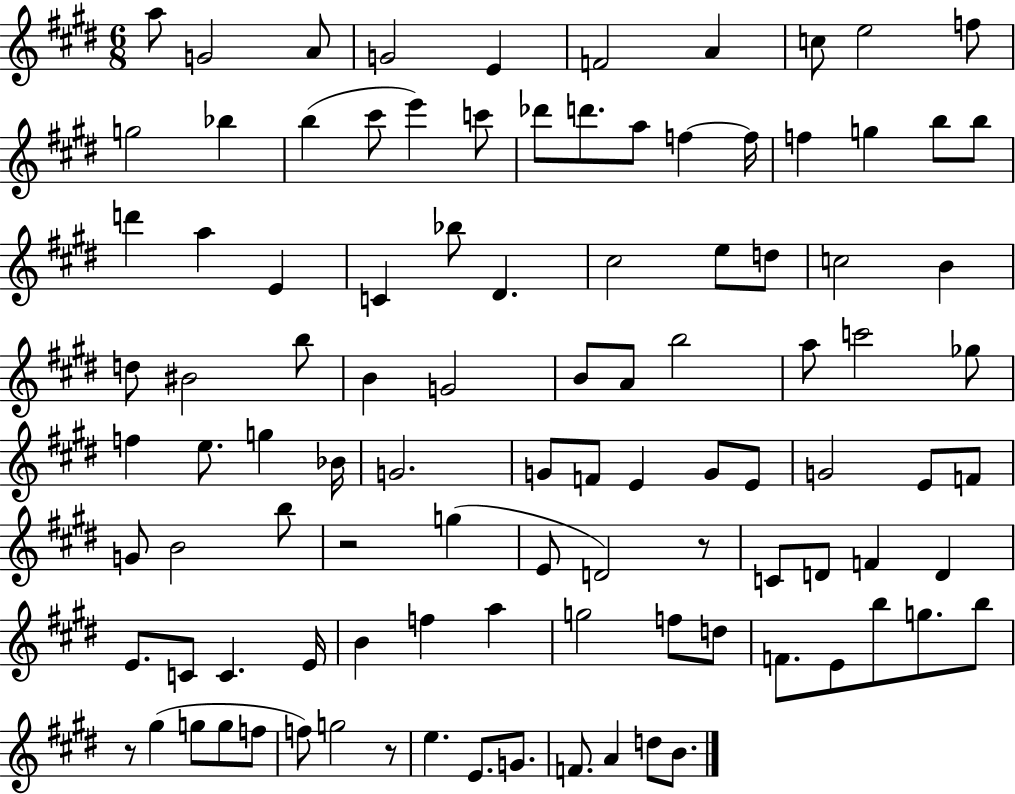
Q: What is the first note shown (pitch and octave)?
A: A5